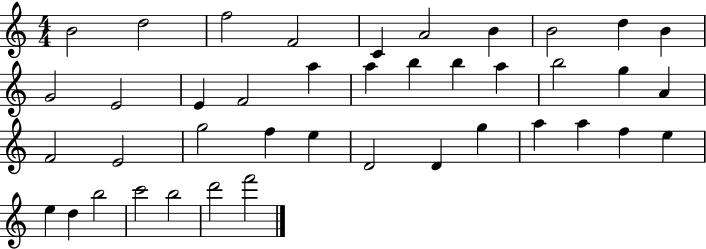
X:1
T:
M:4/4
L:1/8
K:C
B4 d4 | f4 F4 | C2 A4 B2 | B4 d2 B2 |
G4 E4 | E2 F4 a2 | a2 b2 b2 a2 | b4 g2 A2 |
F4 E4 | g4 f2 e2 | D4 D2 g2 | a2 a2 f2 e2 |
e2 d2 b4 | c'4 b4 | d'4 f'4 |]